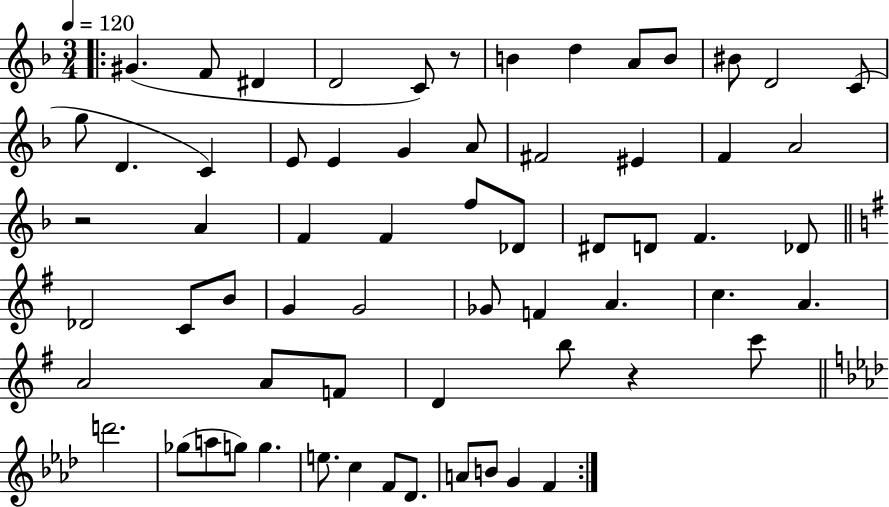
X:1
T:
M:3/4
L:1/8
Q:1/4=120
K:F
|: (^G3 F ^D2 | D4 C) z | =B2 d2 A =B | ^B D4 (C |
g D3 C2) | E E2 G2 A | ^F4 ^E2 | F2 A4 |
z4 A2 | F2 F2 f _D | ^D =D F3 _D ||
K:Em
_D4 C B | G2 G4 | _G =F2 A3 | c3 A3 |
A4 A =F | D2 b z2 c' ||
K:Ab
=d'6 | (_g =a =g) =g3 | =e3/2 c2 F D3/2 | =A =B G2 F2 :|